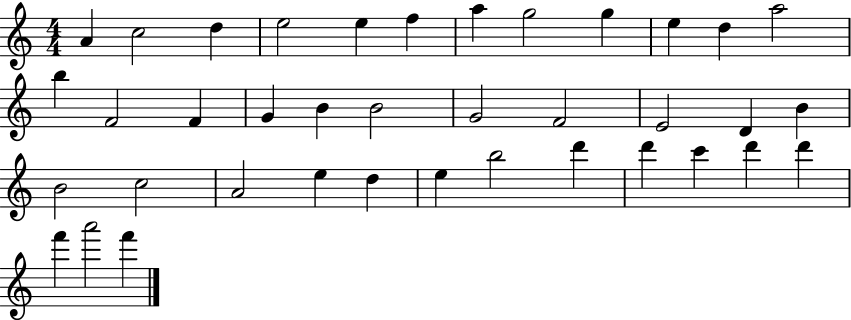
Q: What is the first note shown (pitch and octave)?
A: A4